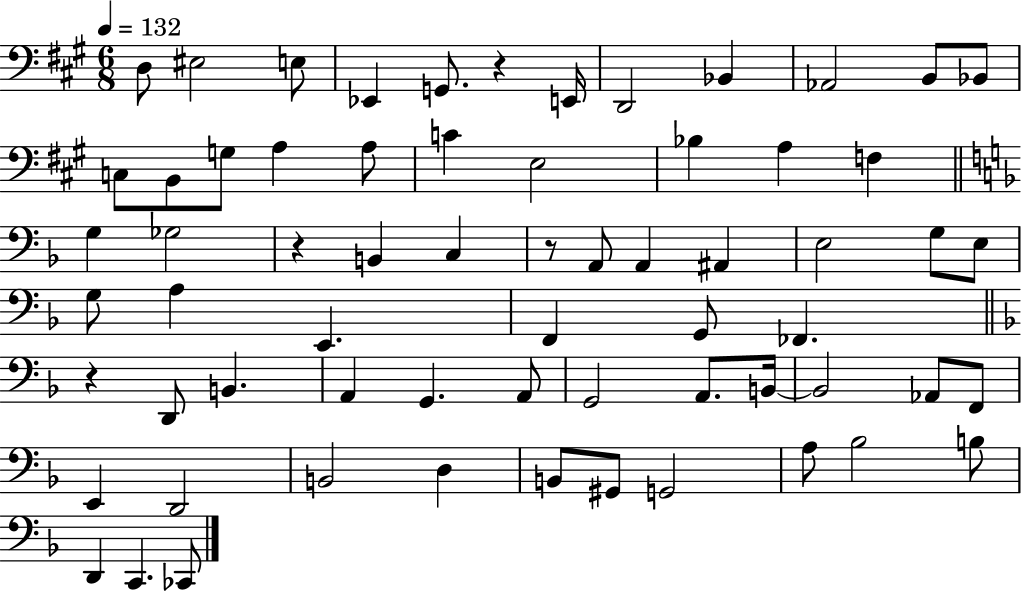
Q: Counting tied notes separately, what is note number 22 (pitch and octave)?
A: G3